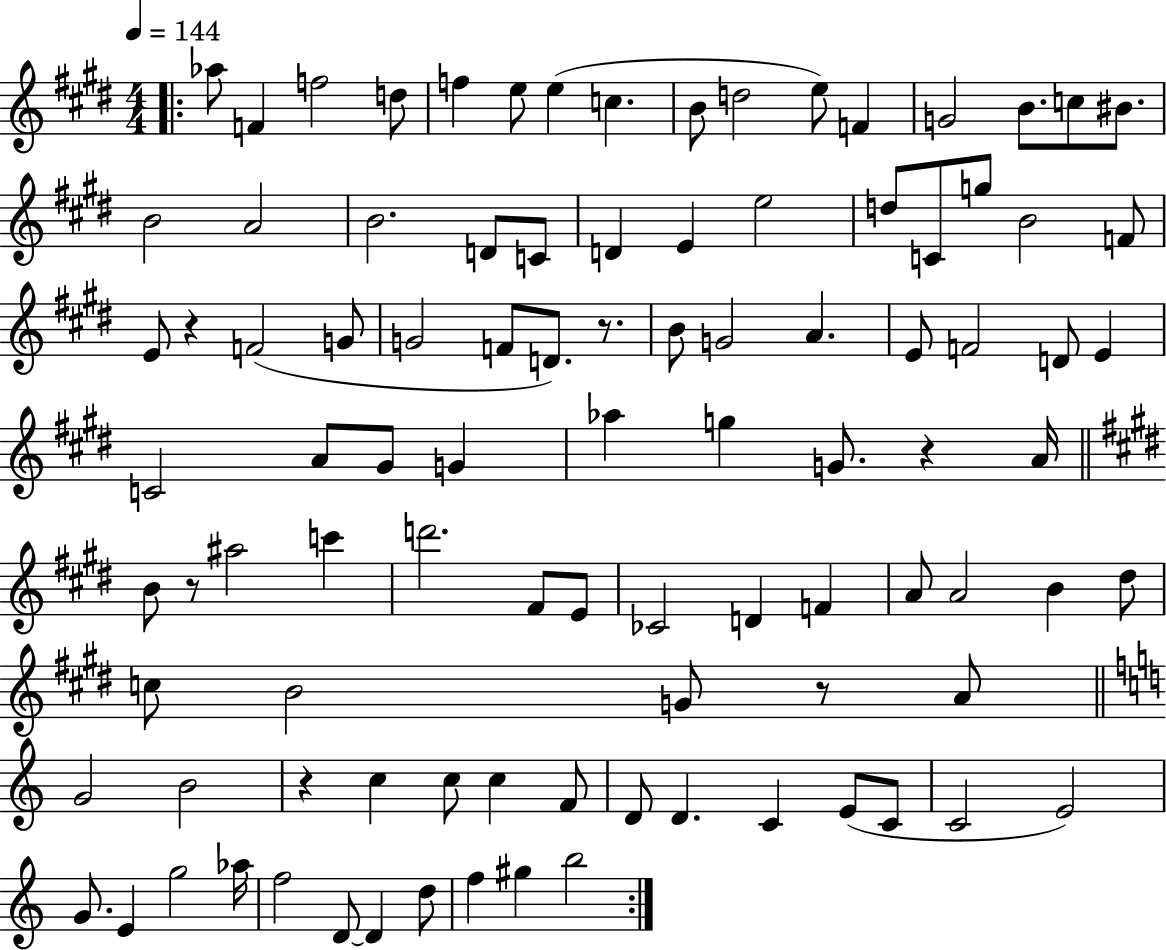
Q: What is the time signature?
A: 4/4